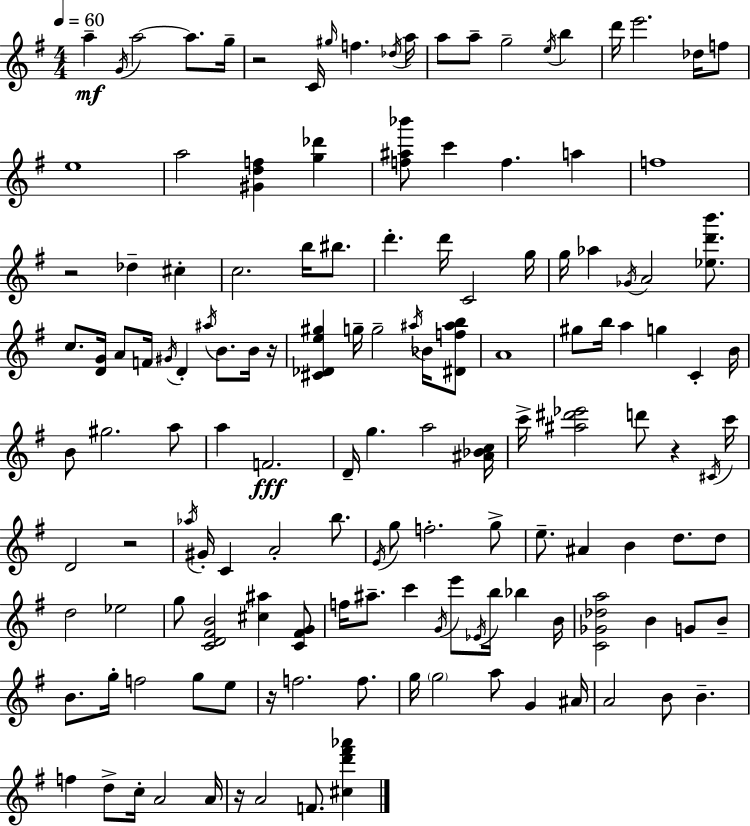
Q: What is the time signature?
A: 4/4